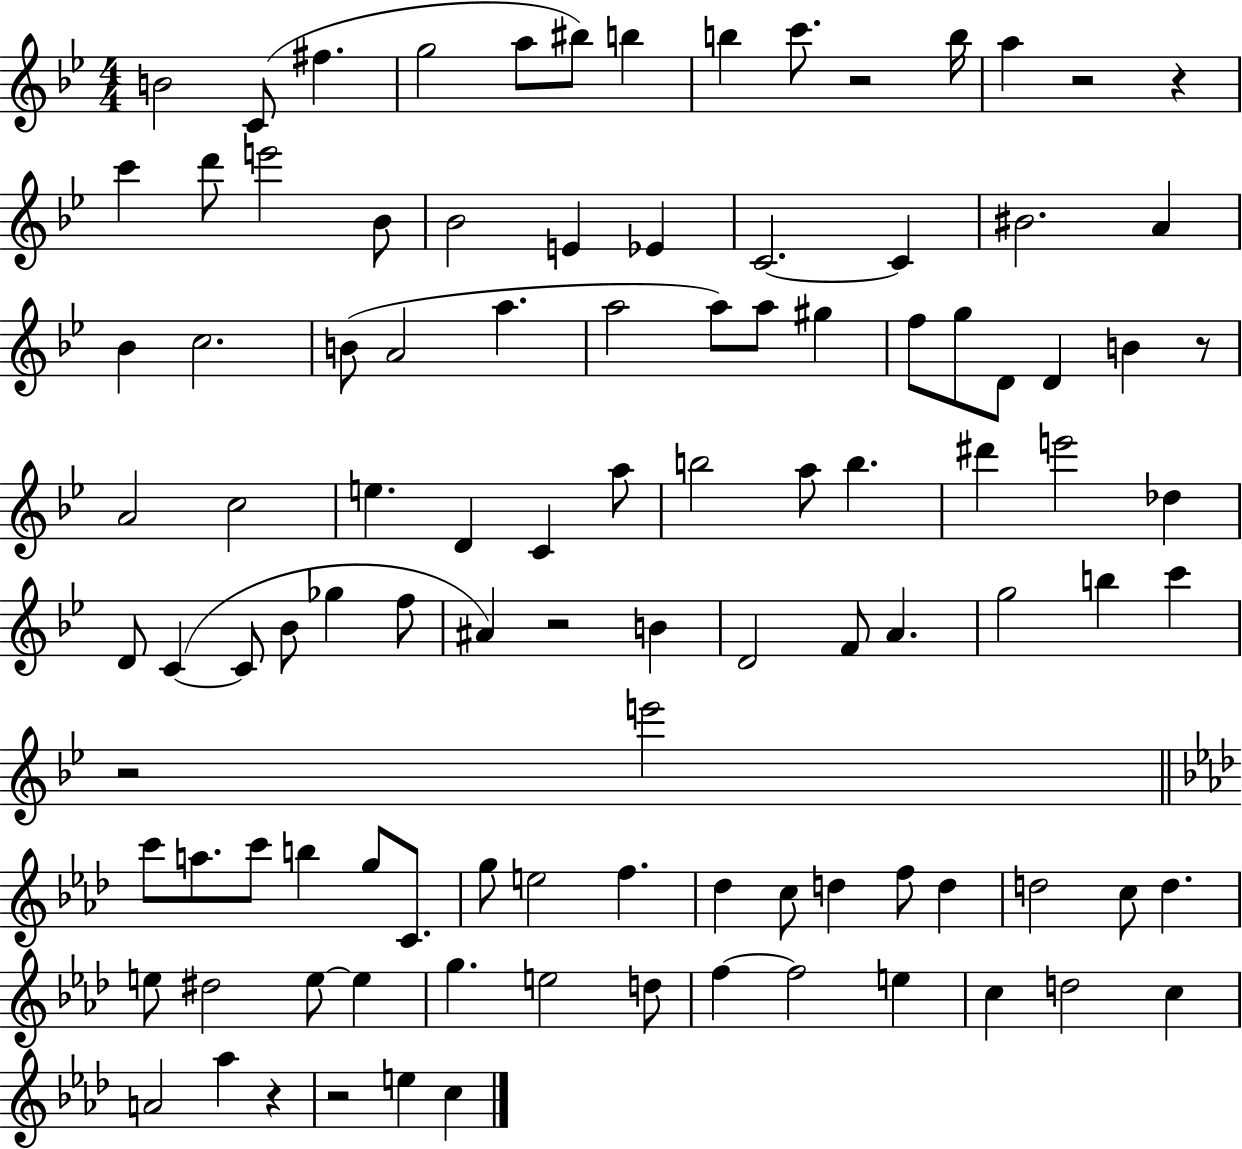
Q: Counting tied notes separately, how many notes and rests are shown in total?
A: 105